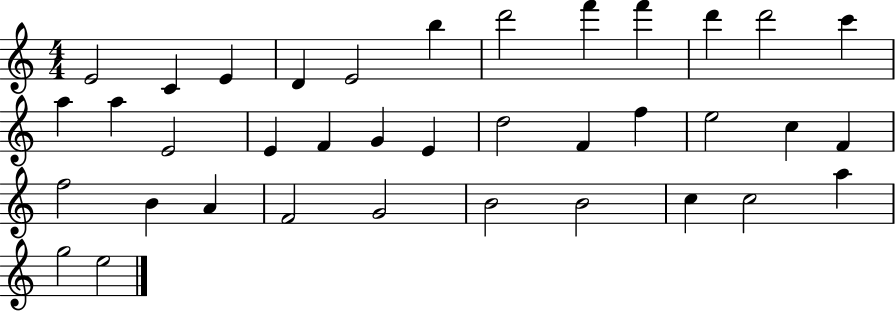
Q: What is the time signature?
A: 4/4